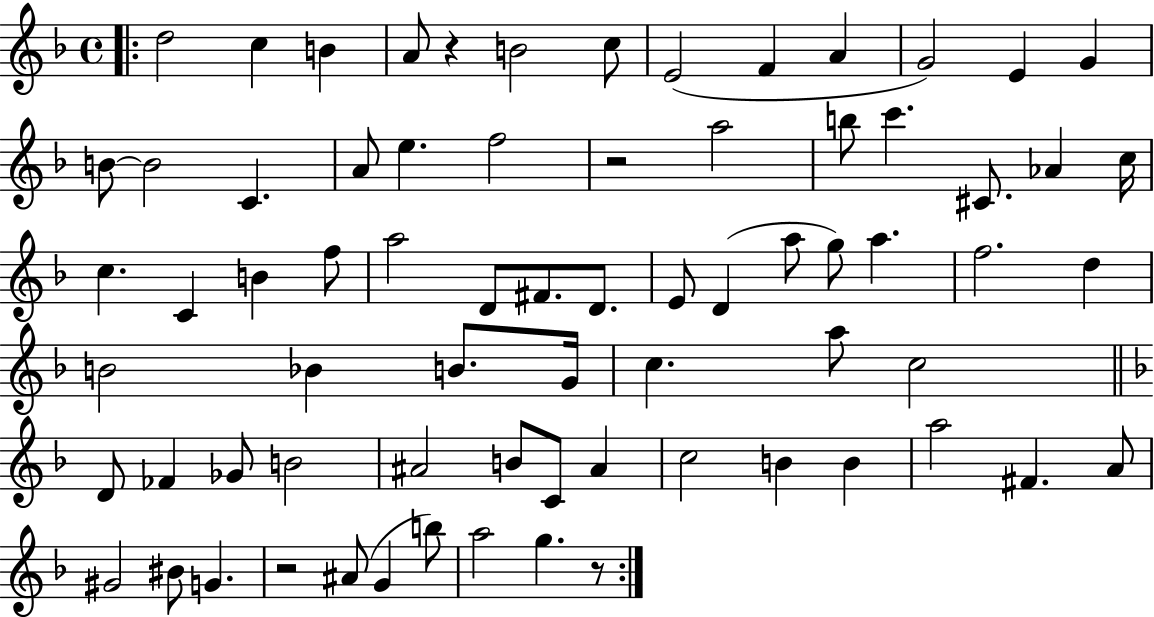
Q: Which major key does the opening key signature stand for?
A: F major